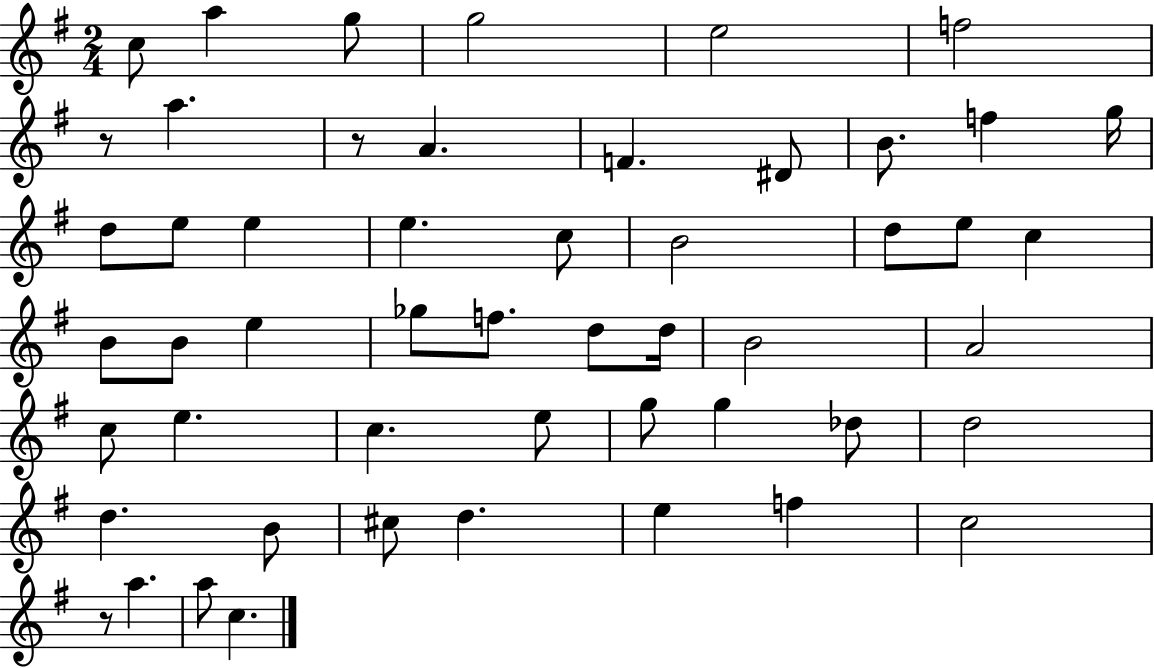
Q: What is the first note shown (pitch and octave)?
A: C5